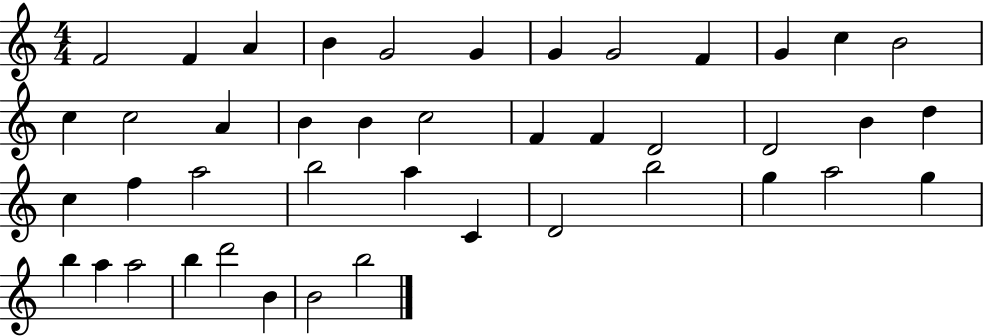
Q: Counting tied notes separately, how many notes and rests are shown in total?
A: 43